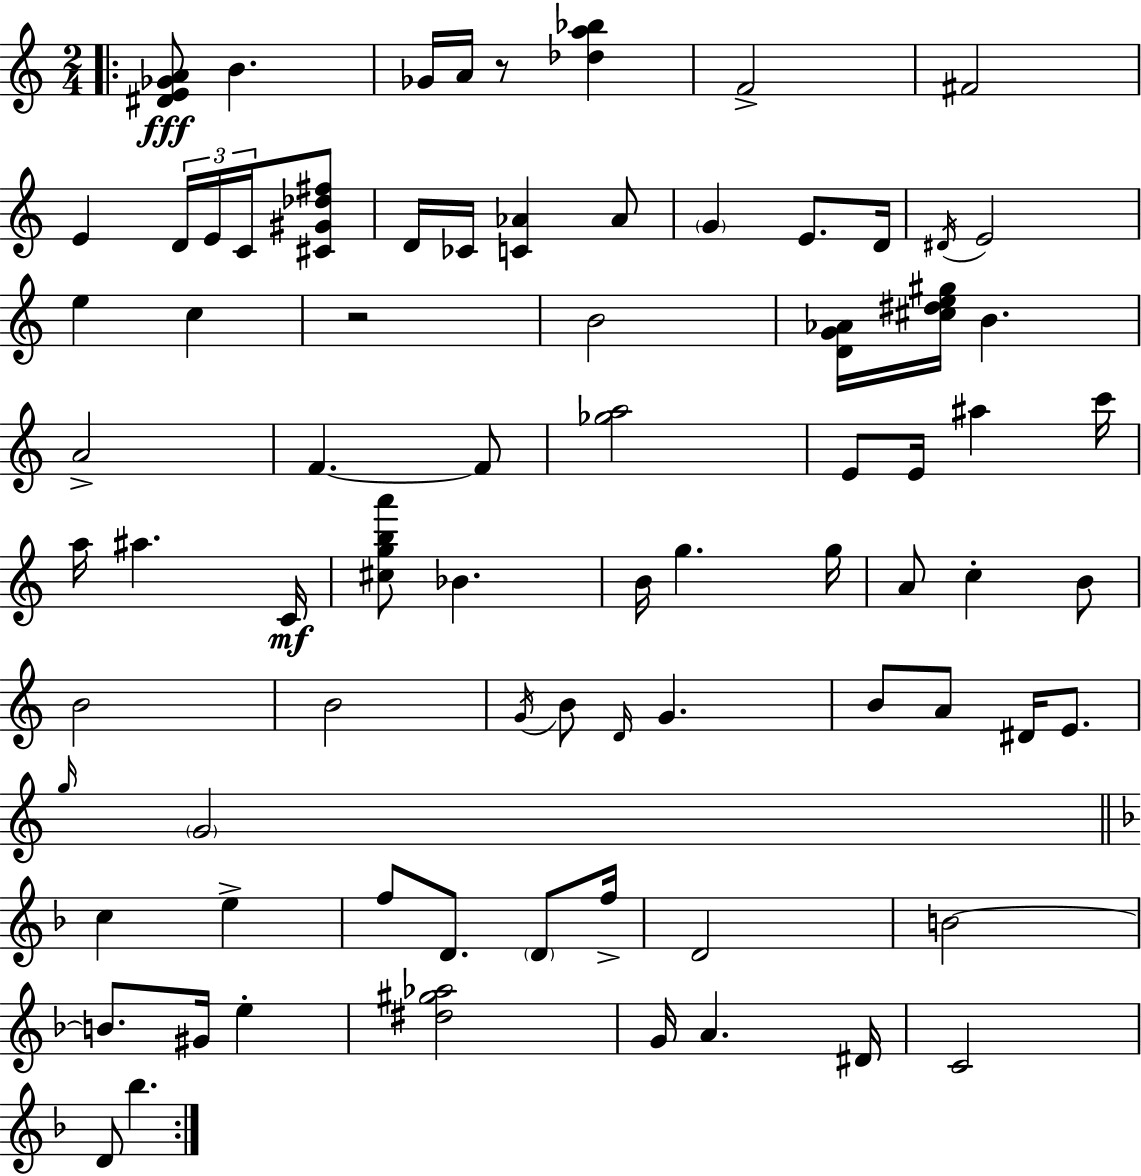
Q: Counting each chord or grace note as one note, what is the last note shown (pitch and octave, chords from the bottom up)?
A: Bb5